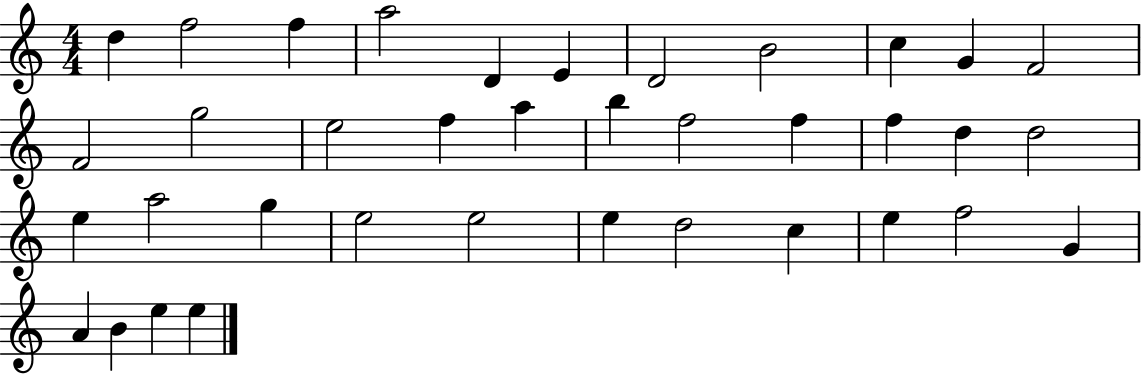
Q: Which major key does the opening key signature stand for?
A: C major